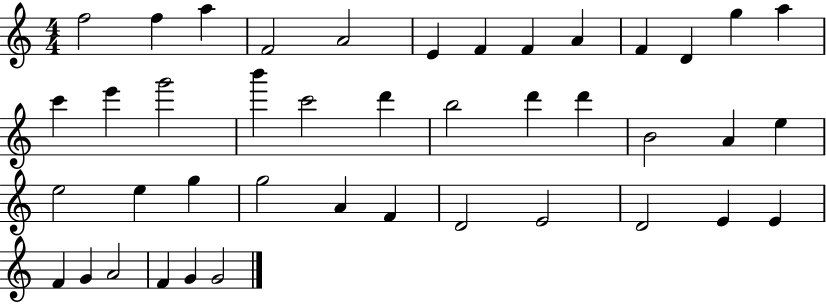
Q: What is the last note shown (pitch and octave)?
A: G4